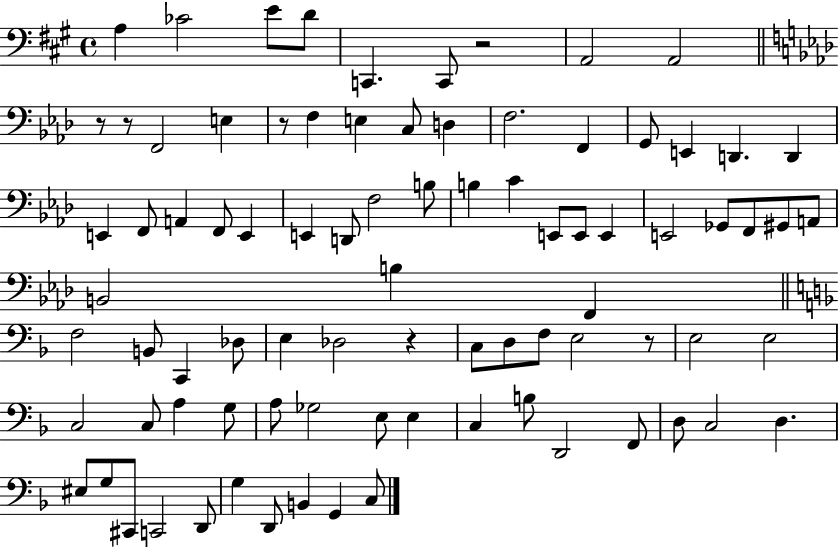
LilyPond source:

{
  \clef bass
  \time 4/4
  \defaultTimeSignature
  \key a \major
  a4 ces'2 e'8 d'8 | c,4. c,8 r2 | a,2 a,2 | \bar "||" \break \key aes \major r8 r8 f,2 e4 | r8 f4 e4 c8 d4 | f2. f,4 | g,8 e,4 d,4. d,4 | \break e,4 f,8 a,4 f,8 e,4 | e,4 d,8 f2 b8 | b4 c'4 e,8 e,8 e,4 | e,2 ges,8 f,8 gis,8 a,8 | \break b,2 b4 f,4 | \bar "||" \break \key f \major f2 b,8 c,4 des8 | e4 des2 r4 | c8 d8 f8 e2 r8 | e2 e2 | \break c2 c8 a4 g8 | a8 ges2 e8 e4 | c4 b8 d,2 f,8 | d8 c2 d4. | \break eis8 g8 cis,8 c,2 d,8 | g4 d,8 b,4 g,4 c8 | \bar "|."
}